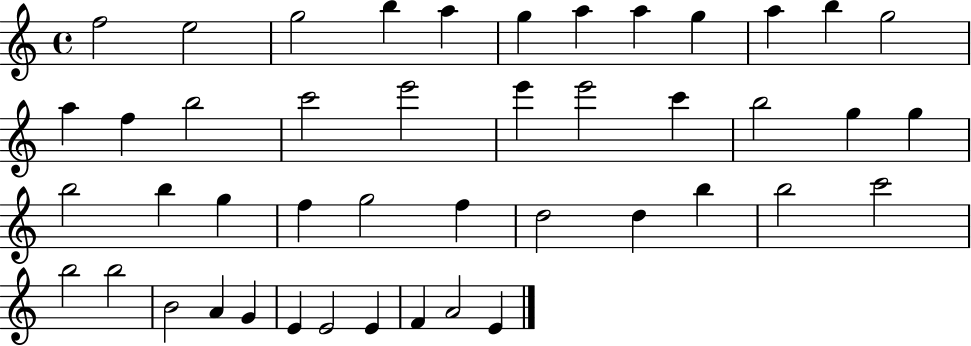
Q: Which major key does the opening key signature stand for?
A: C major